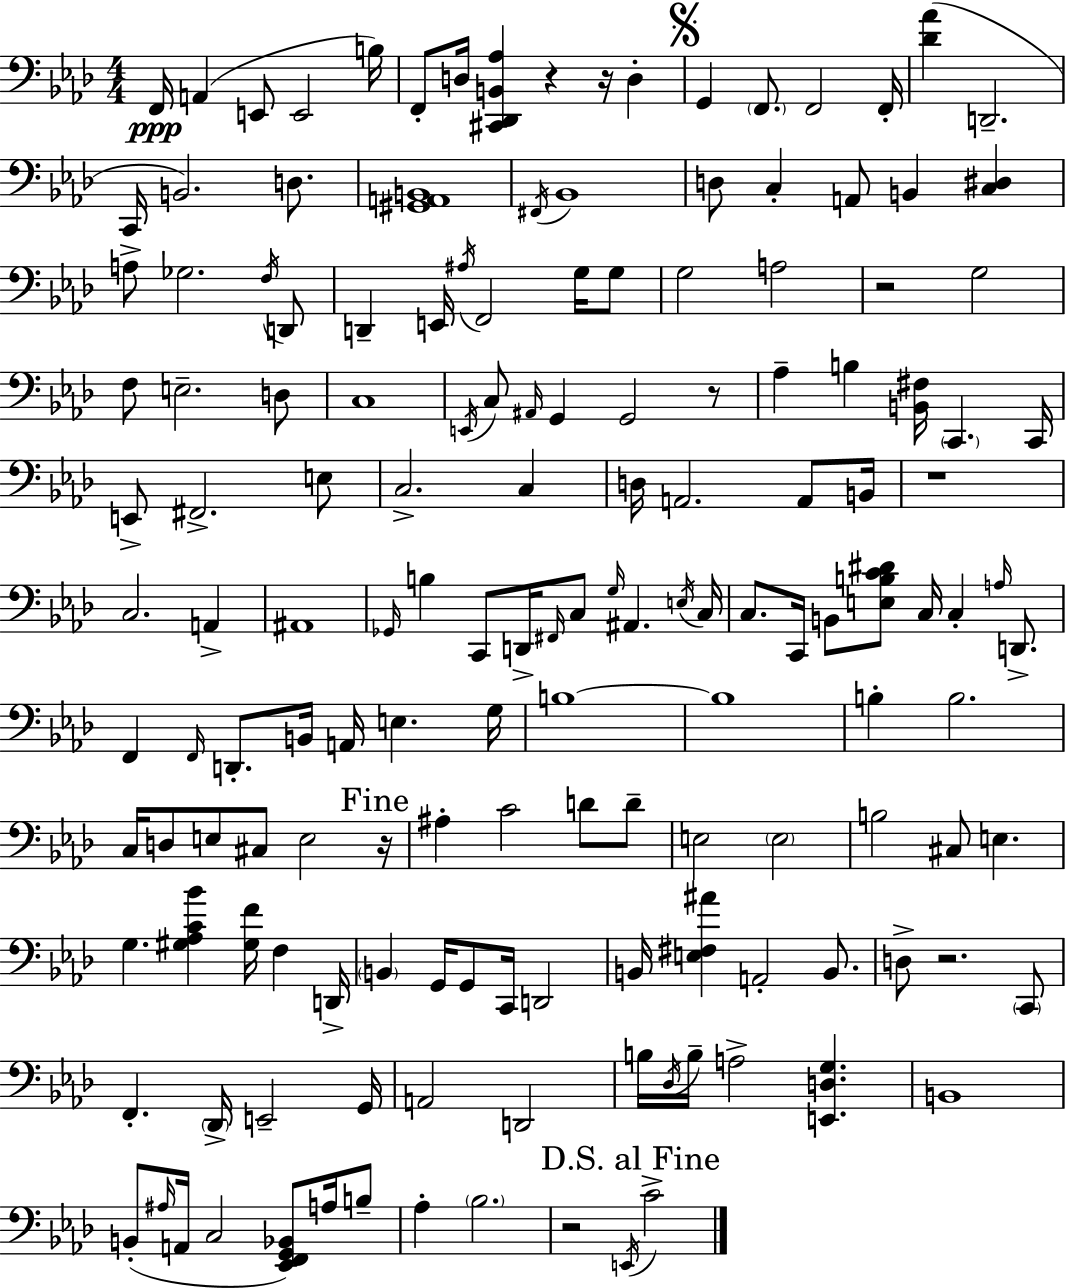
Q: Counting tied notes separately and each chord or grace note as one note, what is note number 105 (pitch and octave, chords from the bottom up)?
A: E3